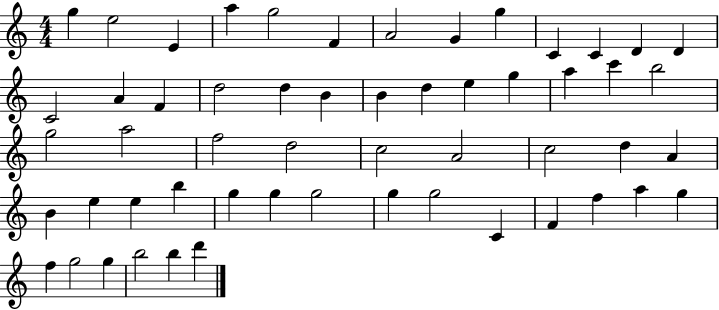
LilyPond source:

{
  \clef treble
  \numericTimeSignature
  \time 4/4
  \key c \major
  g''4 e''2 e'4 | a''4 g''2 f'4 | a'2 g'4 g''4 | c'4 c'4 d'4 d'4 | \break c'2 a'4 f'4 | d''2 d''4 b'4 | b'4 d''4 e''4 g''4 | a''4 c'''4 b''2 | \break g''2 a''2 | f''2 d''2 | c''2 a'2 | c''2 d''4 a'4 | \break b'4 e''4 e''4 b''4 | g''4 g''4 g''2 | g''4 g''2 c'4 | f'4 f''4 a''4 g''4 | \break f''4 g''2 g''4 | b''2 b''4 d'''4 | \bar "|."
}